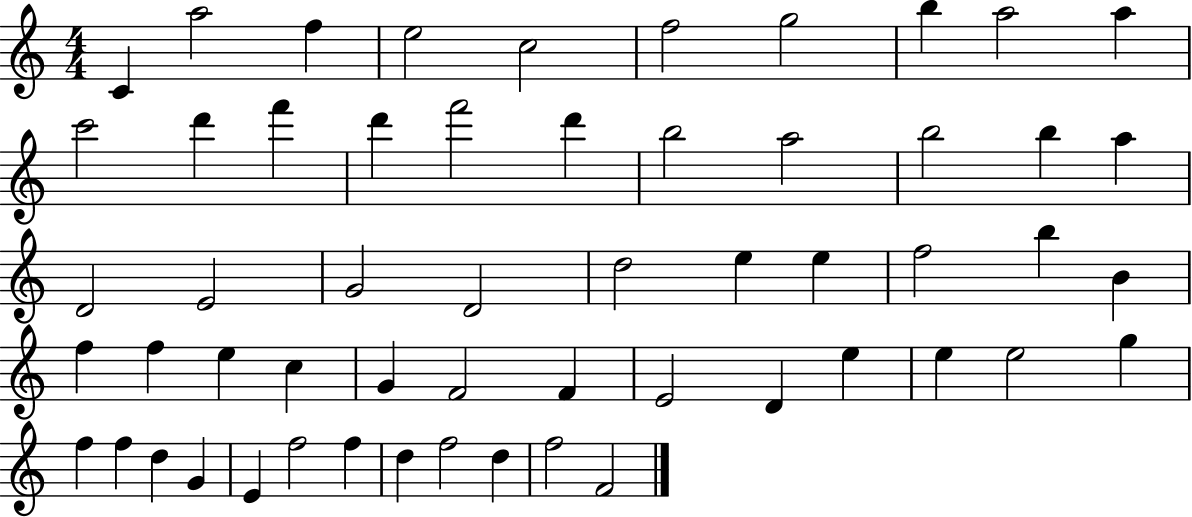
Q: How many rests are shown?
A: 0